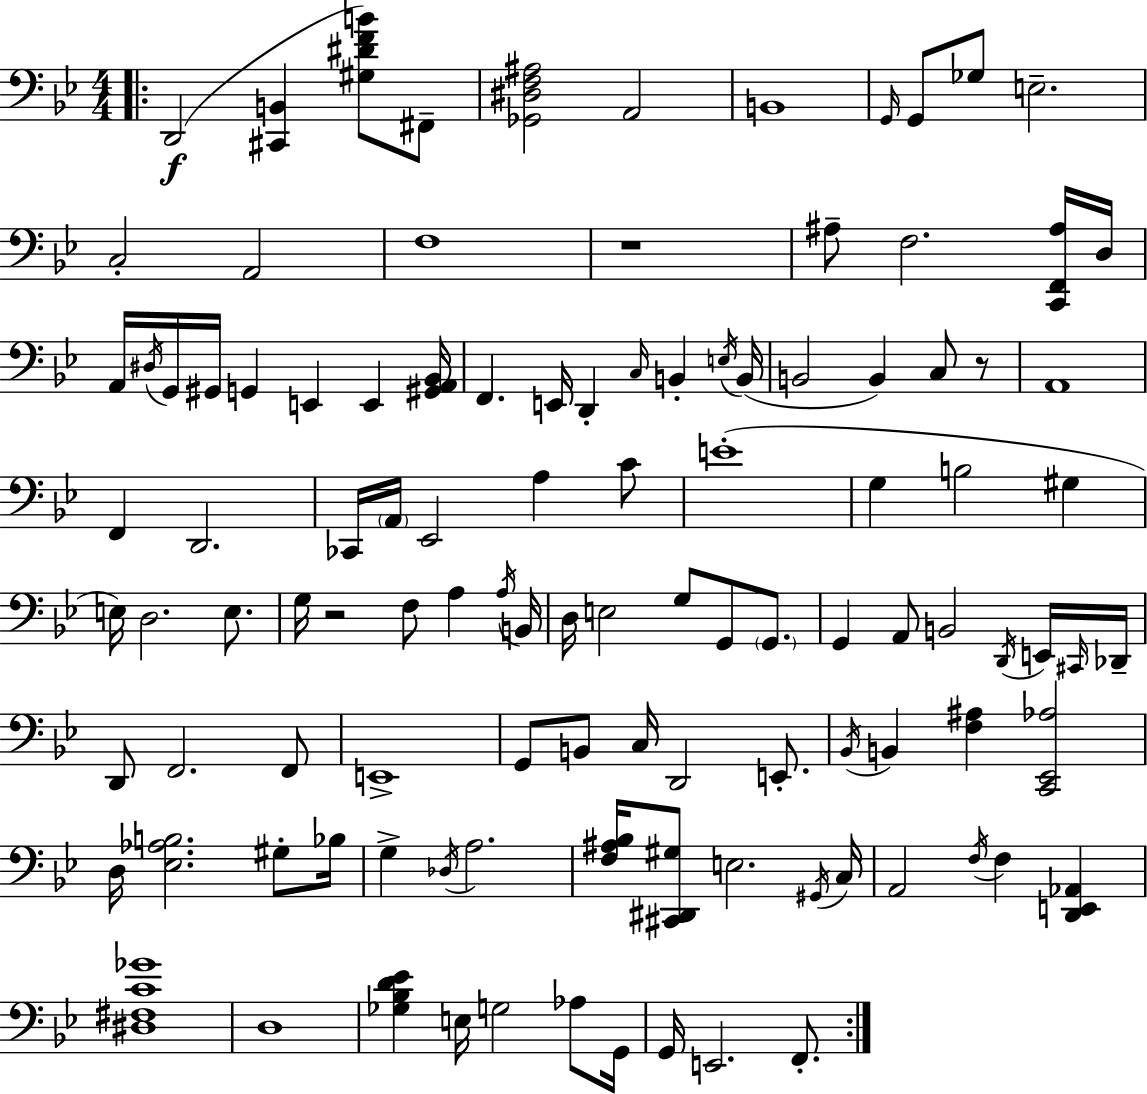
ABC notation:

X:1
T:
M:4/4
L:1/8
K:Bb clef=bass
|: (!f!D,,4 [^C,,=B,,]2 [^G,^DF=B]) !tenuto!^F,, | [_G,,^D,F,^A,]4 =A,,4 | =B,,8 | {G,,/2} G,, _G, !tenuto!=E,6 |
.C,4 A,,4 | F,8 | z8 | !tenuto!^A, F,6 [C,,F,,^A,]/2 D,/2 |
A,,/2 {/^D,/2} G,,/2 ^G,,/2 =G,,2 =E,,2 =E,,2 [^G,,A,,B,,]/2 | F,,3 =E,,/2 .D,,2 {C,/2} .=B,,2 {/=E,/2} (=B,,/2 | =B,,4 =B,,2) C, z | A,,8 |
F,,2 D,,6 | _C,,/2 A,,/2 E,,4 A,2 =C | (.=E8 | G,2 =B,4 ^G,2 |
=E,/2) D,6 =E,3/2 | G,/2 z4 F, A,2 {/A,/2} =B,,/2 | D,/2 =E,4 G, G,, G,,3/2 | G,,2 A,, =B,,4 {/D,,/2} =E,,/2 {^C,,/2} !tenuto!_D,,/2 |
D,, F,,6 F,, | !accent!=E,,8 | G,, =B,, C,/2 D,,4 .=E,,3/2 | {/B,,/2} =B,,2 [F,^A,]2 [C,,E,,_A,]4 |
D,/2 [E,_A,=B,]6 .^G, _B,/2 | !accent!G,2 {/_D,/2} A,6 | [F,^A,B,]/2 [^C,,^D,,^G,] =E,6 {/^G,,/2} =C,/2 | A,,4 {/F,/2} F,2 [D,,=E,,_A,,]2 |
[^D,^F,C_G]8 | D,8 | [_G,B,DE]2 =E,/2 =G,4 _A, =G,,/2 | G,,/2 =E,,6 .F,,3/2 :|